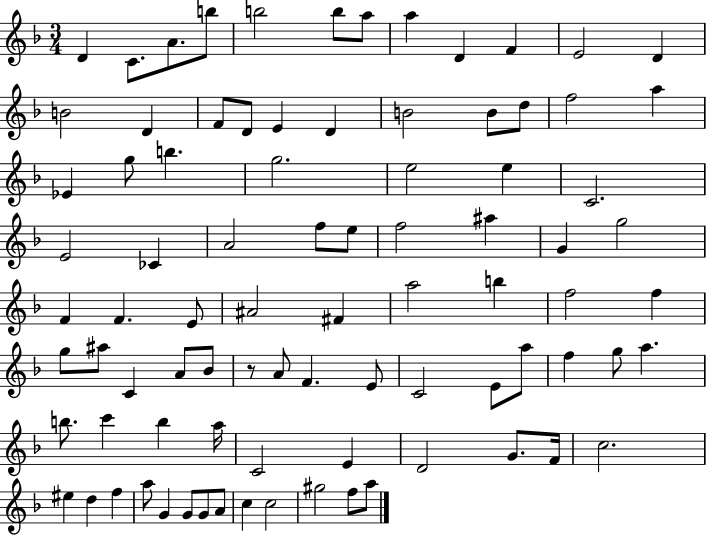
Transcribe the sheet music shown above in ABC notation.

X:1
T:
M:3/4
L:1/8
K:F
D2 C3/2 A3/2 =b | =b4 =b a | a2 D2 F2 | E4 D2 |
=B4 D2 | F D E2 D2 | =B4 =B d | f4 a2 |
_E2 g =b3 | g6 | e4 e2 | C6 |
E4 _C2 | A4 f e | f4 ^a2 | G2 g4 |
F2 F3 E | ^A4 ^F2 | a4 =b2 | f4 f2 |
g ^a C2 =A B | z A F3 E | C4 E a | f2 g a3 |
=b3/2 c'2 =b2 a/2 | C4 E2 | D4 G3/2 F/2 | c6 |
^e2 d2 f2 | a G2 G G A | c2 c4 | ^g4 f a |]